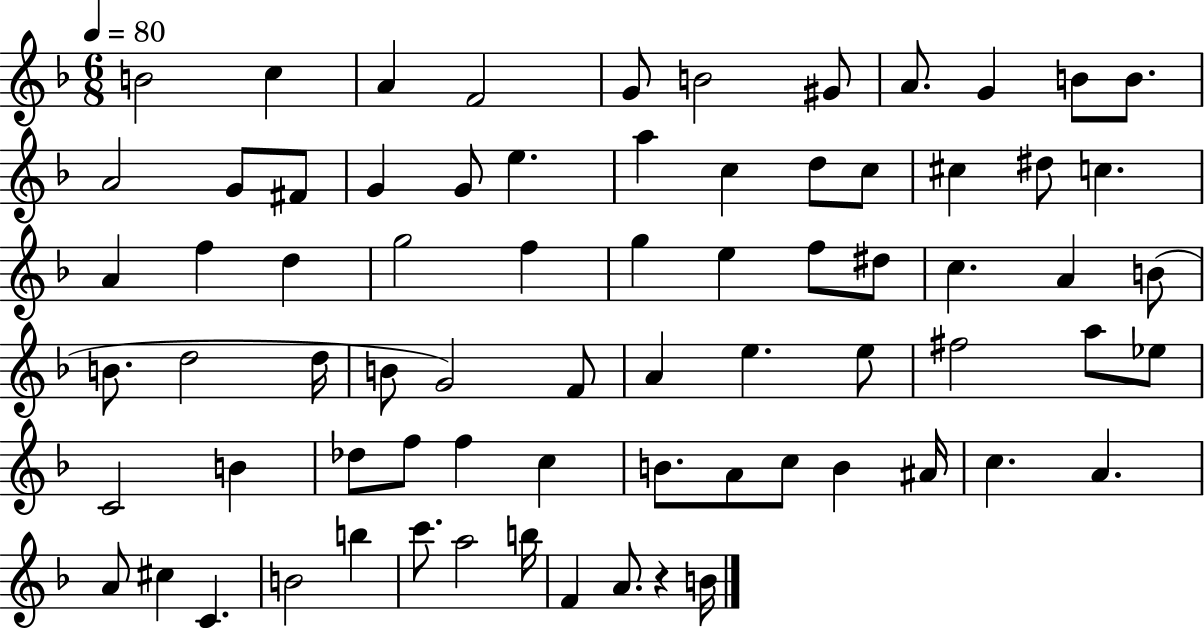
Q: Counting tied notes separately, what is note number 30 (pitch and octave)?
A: G5